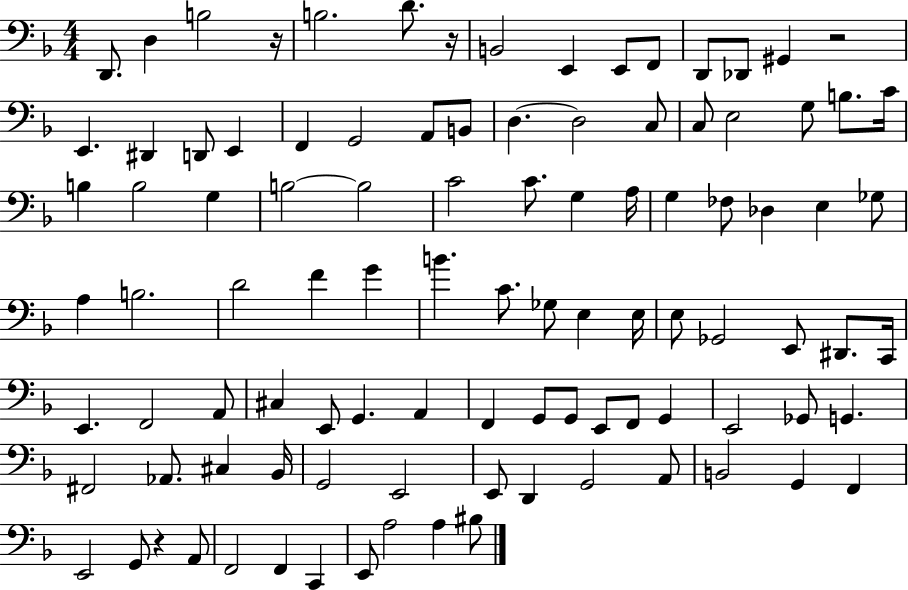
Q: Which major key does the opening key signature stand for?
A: F major